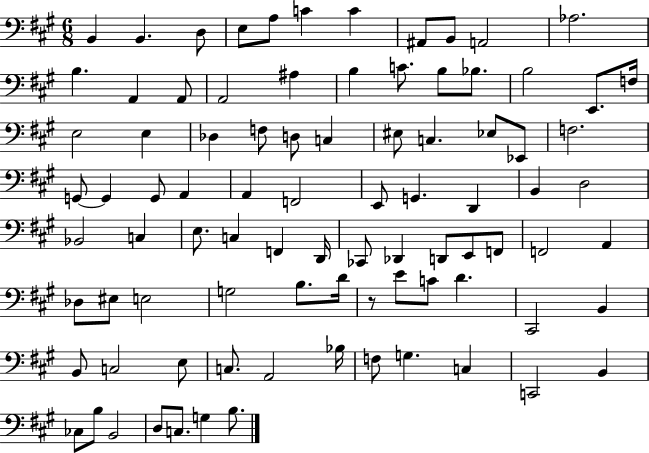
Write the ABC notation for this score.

X:1
T:
M:6/8
L:1/8
K:A clef=bass
B,,2 B,,3 D, | E, A, =C2 =C2 | ^A,, B,, =A,,4 | _A,6 |
B,3 A,,2 A,, | A,,4 ^A,2 | B,2 =C3/2 B, _B,3/2 | B,4 E,,3/2 =F,/2 |
E,4 E,2 | _D,2 =F, =D, =C,2 | ^E, =C,3 _E, _E,, | =F,6 |
=G,,- =G,,2 =G,, A,,2 | A,,2 =F,,4 | E,, =G,,3 D,,2 | B,,2 D,4 |
_B,,4 =C,2 | E,3/2 =C,2 =F,,2 D,,/2 | _C,, _D,,2 =D,, E,, =F,, | =F,,4 A,,2 |
_D, ^E, =E,4 | =G,4 B,3/2 D/2 | z E =C D3 | C,,4 B,,2 |
B,, =C,4 E, | =C,3/2 A,,4 _B,/2 | =F, =G,3 =C,2 | =C,,4 B,,2 |
_C, B, B,,4 | D, =C,3/2 =G,2 B,3/2 |]